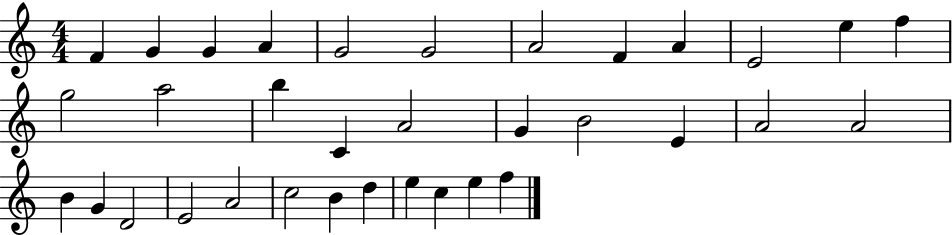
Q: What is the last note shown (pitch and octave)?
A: F5